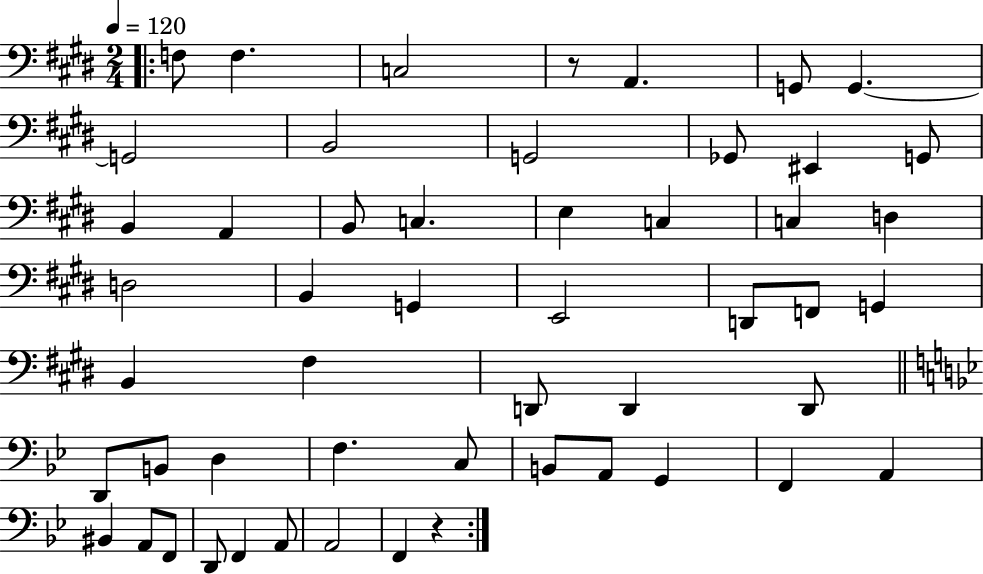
F3/e F3/q. C3/h R/e A2/q. G2/e G2/q. G2/h B2/h G2/h Gb2/e E#2/q G2/e B2/q A2/q B2/e C3/q. E3/q C3/q C3/q D3/q D3/h B2/q G2/q E2/h D2/e F2/e G2/q B2/q F#3/q D2/e D2/q D2/e D2/e B2/e D3/q F3/q. C3/e B2/e A2/e G2/q F2/q A2/q B#2/q A2/e F2/e D2/e F2/q A2/e A2/h F2/q R/q